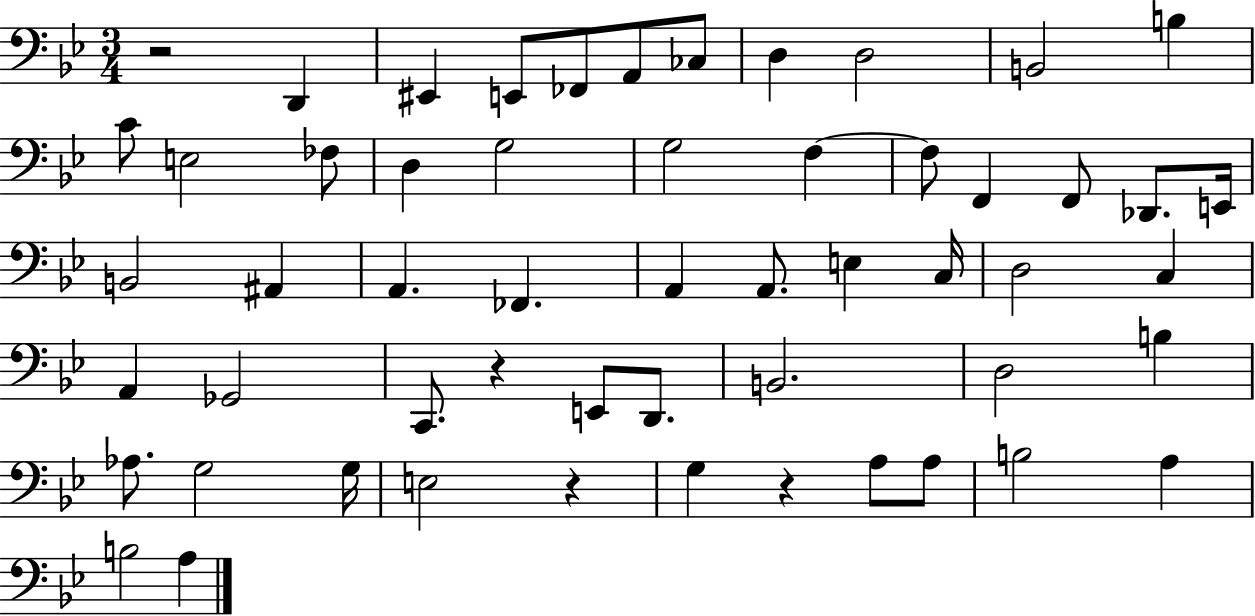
R/h D2/q E#2/q E2/e Fb2/e A2/e Cb3/e D3/q D3/h B2/h B3/q C4/e E3/h Fb3/e D3/q G3/h G3/h F3/q F3/e F2/q F2/e Db2/e. E2/s B2/h A#2/q A2/q. Fb2/q. A2/q A2/e. E3/q C3/s D3/h C3/q A2/q Gb2/h C2/e. R/q E2/e D2/e. B2/h. D3/h B3/q Ab3/e. G3/h G3/s E3/h R/q G3/q R/q A3/e A3/e B3/h A3/q B3/h A3/q